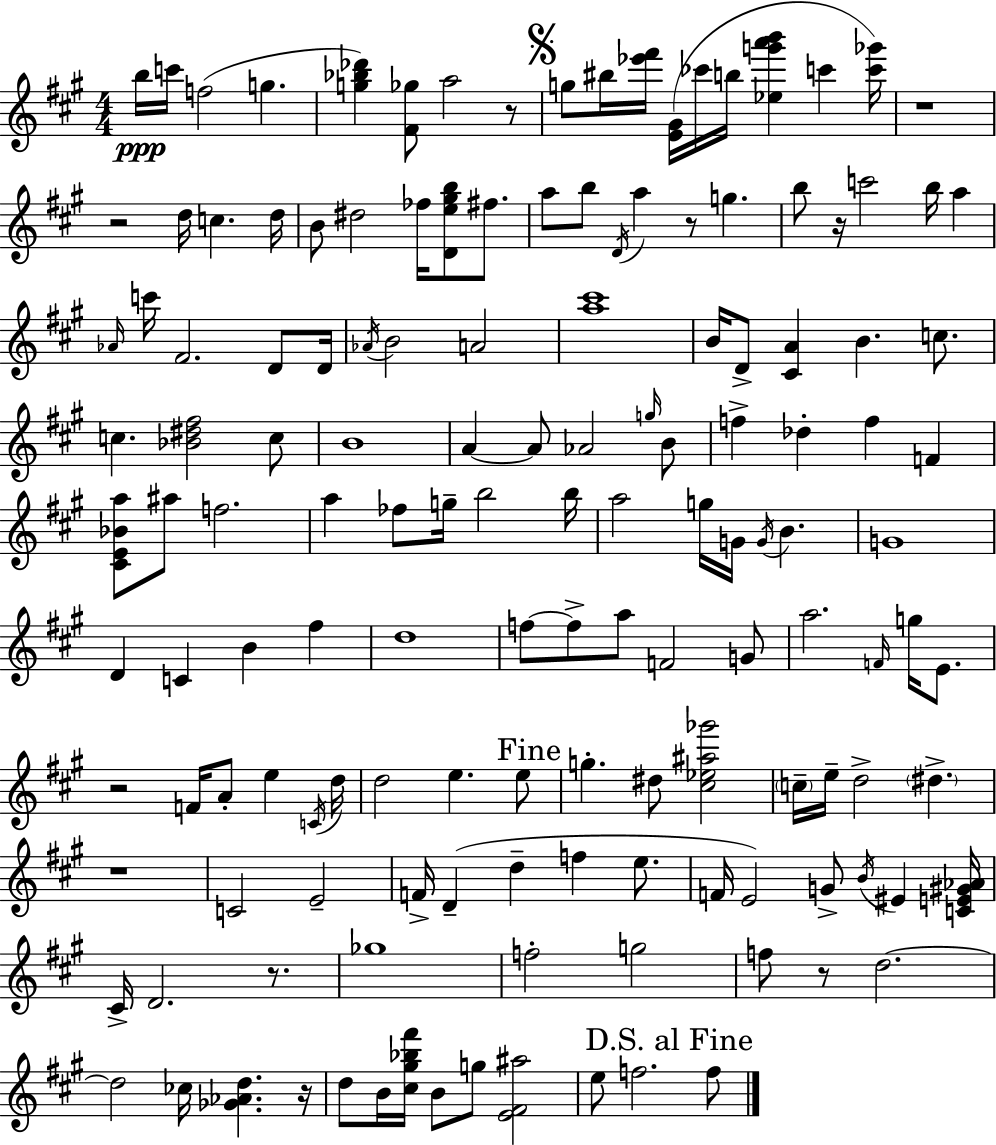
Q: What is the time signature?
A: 4/4